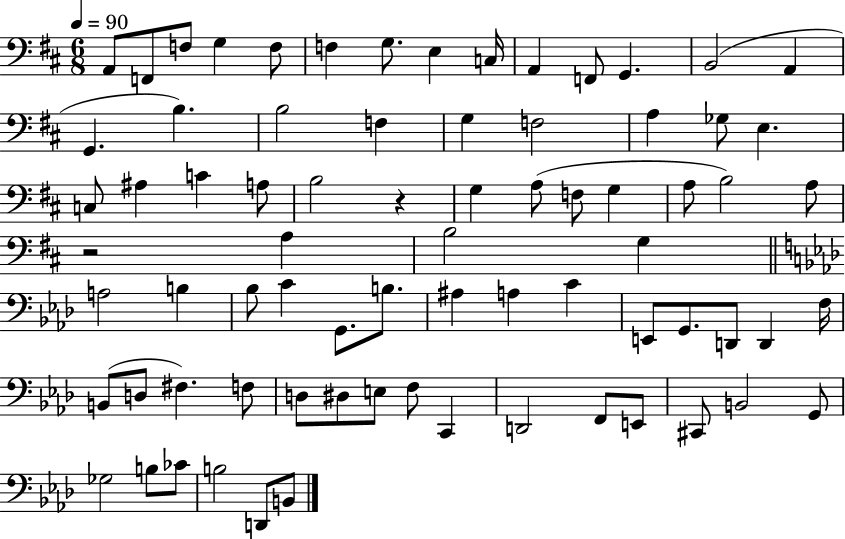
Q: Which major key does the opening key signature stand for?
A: D major